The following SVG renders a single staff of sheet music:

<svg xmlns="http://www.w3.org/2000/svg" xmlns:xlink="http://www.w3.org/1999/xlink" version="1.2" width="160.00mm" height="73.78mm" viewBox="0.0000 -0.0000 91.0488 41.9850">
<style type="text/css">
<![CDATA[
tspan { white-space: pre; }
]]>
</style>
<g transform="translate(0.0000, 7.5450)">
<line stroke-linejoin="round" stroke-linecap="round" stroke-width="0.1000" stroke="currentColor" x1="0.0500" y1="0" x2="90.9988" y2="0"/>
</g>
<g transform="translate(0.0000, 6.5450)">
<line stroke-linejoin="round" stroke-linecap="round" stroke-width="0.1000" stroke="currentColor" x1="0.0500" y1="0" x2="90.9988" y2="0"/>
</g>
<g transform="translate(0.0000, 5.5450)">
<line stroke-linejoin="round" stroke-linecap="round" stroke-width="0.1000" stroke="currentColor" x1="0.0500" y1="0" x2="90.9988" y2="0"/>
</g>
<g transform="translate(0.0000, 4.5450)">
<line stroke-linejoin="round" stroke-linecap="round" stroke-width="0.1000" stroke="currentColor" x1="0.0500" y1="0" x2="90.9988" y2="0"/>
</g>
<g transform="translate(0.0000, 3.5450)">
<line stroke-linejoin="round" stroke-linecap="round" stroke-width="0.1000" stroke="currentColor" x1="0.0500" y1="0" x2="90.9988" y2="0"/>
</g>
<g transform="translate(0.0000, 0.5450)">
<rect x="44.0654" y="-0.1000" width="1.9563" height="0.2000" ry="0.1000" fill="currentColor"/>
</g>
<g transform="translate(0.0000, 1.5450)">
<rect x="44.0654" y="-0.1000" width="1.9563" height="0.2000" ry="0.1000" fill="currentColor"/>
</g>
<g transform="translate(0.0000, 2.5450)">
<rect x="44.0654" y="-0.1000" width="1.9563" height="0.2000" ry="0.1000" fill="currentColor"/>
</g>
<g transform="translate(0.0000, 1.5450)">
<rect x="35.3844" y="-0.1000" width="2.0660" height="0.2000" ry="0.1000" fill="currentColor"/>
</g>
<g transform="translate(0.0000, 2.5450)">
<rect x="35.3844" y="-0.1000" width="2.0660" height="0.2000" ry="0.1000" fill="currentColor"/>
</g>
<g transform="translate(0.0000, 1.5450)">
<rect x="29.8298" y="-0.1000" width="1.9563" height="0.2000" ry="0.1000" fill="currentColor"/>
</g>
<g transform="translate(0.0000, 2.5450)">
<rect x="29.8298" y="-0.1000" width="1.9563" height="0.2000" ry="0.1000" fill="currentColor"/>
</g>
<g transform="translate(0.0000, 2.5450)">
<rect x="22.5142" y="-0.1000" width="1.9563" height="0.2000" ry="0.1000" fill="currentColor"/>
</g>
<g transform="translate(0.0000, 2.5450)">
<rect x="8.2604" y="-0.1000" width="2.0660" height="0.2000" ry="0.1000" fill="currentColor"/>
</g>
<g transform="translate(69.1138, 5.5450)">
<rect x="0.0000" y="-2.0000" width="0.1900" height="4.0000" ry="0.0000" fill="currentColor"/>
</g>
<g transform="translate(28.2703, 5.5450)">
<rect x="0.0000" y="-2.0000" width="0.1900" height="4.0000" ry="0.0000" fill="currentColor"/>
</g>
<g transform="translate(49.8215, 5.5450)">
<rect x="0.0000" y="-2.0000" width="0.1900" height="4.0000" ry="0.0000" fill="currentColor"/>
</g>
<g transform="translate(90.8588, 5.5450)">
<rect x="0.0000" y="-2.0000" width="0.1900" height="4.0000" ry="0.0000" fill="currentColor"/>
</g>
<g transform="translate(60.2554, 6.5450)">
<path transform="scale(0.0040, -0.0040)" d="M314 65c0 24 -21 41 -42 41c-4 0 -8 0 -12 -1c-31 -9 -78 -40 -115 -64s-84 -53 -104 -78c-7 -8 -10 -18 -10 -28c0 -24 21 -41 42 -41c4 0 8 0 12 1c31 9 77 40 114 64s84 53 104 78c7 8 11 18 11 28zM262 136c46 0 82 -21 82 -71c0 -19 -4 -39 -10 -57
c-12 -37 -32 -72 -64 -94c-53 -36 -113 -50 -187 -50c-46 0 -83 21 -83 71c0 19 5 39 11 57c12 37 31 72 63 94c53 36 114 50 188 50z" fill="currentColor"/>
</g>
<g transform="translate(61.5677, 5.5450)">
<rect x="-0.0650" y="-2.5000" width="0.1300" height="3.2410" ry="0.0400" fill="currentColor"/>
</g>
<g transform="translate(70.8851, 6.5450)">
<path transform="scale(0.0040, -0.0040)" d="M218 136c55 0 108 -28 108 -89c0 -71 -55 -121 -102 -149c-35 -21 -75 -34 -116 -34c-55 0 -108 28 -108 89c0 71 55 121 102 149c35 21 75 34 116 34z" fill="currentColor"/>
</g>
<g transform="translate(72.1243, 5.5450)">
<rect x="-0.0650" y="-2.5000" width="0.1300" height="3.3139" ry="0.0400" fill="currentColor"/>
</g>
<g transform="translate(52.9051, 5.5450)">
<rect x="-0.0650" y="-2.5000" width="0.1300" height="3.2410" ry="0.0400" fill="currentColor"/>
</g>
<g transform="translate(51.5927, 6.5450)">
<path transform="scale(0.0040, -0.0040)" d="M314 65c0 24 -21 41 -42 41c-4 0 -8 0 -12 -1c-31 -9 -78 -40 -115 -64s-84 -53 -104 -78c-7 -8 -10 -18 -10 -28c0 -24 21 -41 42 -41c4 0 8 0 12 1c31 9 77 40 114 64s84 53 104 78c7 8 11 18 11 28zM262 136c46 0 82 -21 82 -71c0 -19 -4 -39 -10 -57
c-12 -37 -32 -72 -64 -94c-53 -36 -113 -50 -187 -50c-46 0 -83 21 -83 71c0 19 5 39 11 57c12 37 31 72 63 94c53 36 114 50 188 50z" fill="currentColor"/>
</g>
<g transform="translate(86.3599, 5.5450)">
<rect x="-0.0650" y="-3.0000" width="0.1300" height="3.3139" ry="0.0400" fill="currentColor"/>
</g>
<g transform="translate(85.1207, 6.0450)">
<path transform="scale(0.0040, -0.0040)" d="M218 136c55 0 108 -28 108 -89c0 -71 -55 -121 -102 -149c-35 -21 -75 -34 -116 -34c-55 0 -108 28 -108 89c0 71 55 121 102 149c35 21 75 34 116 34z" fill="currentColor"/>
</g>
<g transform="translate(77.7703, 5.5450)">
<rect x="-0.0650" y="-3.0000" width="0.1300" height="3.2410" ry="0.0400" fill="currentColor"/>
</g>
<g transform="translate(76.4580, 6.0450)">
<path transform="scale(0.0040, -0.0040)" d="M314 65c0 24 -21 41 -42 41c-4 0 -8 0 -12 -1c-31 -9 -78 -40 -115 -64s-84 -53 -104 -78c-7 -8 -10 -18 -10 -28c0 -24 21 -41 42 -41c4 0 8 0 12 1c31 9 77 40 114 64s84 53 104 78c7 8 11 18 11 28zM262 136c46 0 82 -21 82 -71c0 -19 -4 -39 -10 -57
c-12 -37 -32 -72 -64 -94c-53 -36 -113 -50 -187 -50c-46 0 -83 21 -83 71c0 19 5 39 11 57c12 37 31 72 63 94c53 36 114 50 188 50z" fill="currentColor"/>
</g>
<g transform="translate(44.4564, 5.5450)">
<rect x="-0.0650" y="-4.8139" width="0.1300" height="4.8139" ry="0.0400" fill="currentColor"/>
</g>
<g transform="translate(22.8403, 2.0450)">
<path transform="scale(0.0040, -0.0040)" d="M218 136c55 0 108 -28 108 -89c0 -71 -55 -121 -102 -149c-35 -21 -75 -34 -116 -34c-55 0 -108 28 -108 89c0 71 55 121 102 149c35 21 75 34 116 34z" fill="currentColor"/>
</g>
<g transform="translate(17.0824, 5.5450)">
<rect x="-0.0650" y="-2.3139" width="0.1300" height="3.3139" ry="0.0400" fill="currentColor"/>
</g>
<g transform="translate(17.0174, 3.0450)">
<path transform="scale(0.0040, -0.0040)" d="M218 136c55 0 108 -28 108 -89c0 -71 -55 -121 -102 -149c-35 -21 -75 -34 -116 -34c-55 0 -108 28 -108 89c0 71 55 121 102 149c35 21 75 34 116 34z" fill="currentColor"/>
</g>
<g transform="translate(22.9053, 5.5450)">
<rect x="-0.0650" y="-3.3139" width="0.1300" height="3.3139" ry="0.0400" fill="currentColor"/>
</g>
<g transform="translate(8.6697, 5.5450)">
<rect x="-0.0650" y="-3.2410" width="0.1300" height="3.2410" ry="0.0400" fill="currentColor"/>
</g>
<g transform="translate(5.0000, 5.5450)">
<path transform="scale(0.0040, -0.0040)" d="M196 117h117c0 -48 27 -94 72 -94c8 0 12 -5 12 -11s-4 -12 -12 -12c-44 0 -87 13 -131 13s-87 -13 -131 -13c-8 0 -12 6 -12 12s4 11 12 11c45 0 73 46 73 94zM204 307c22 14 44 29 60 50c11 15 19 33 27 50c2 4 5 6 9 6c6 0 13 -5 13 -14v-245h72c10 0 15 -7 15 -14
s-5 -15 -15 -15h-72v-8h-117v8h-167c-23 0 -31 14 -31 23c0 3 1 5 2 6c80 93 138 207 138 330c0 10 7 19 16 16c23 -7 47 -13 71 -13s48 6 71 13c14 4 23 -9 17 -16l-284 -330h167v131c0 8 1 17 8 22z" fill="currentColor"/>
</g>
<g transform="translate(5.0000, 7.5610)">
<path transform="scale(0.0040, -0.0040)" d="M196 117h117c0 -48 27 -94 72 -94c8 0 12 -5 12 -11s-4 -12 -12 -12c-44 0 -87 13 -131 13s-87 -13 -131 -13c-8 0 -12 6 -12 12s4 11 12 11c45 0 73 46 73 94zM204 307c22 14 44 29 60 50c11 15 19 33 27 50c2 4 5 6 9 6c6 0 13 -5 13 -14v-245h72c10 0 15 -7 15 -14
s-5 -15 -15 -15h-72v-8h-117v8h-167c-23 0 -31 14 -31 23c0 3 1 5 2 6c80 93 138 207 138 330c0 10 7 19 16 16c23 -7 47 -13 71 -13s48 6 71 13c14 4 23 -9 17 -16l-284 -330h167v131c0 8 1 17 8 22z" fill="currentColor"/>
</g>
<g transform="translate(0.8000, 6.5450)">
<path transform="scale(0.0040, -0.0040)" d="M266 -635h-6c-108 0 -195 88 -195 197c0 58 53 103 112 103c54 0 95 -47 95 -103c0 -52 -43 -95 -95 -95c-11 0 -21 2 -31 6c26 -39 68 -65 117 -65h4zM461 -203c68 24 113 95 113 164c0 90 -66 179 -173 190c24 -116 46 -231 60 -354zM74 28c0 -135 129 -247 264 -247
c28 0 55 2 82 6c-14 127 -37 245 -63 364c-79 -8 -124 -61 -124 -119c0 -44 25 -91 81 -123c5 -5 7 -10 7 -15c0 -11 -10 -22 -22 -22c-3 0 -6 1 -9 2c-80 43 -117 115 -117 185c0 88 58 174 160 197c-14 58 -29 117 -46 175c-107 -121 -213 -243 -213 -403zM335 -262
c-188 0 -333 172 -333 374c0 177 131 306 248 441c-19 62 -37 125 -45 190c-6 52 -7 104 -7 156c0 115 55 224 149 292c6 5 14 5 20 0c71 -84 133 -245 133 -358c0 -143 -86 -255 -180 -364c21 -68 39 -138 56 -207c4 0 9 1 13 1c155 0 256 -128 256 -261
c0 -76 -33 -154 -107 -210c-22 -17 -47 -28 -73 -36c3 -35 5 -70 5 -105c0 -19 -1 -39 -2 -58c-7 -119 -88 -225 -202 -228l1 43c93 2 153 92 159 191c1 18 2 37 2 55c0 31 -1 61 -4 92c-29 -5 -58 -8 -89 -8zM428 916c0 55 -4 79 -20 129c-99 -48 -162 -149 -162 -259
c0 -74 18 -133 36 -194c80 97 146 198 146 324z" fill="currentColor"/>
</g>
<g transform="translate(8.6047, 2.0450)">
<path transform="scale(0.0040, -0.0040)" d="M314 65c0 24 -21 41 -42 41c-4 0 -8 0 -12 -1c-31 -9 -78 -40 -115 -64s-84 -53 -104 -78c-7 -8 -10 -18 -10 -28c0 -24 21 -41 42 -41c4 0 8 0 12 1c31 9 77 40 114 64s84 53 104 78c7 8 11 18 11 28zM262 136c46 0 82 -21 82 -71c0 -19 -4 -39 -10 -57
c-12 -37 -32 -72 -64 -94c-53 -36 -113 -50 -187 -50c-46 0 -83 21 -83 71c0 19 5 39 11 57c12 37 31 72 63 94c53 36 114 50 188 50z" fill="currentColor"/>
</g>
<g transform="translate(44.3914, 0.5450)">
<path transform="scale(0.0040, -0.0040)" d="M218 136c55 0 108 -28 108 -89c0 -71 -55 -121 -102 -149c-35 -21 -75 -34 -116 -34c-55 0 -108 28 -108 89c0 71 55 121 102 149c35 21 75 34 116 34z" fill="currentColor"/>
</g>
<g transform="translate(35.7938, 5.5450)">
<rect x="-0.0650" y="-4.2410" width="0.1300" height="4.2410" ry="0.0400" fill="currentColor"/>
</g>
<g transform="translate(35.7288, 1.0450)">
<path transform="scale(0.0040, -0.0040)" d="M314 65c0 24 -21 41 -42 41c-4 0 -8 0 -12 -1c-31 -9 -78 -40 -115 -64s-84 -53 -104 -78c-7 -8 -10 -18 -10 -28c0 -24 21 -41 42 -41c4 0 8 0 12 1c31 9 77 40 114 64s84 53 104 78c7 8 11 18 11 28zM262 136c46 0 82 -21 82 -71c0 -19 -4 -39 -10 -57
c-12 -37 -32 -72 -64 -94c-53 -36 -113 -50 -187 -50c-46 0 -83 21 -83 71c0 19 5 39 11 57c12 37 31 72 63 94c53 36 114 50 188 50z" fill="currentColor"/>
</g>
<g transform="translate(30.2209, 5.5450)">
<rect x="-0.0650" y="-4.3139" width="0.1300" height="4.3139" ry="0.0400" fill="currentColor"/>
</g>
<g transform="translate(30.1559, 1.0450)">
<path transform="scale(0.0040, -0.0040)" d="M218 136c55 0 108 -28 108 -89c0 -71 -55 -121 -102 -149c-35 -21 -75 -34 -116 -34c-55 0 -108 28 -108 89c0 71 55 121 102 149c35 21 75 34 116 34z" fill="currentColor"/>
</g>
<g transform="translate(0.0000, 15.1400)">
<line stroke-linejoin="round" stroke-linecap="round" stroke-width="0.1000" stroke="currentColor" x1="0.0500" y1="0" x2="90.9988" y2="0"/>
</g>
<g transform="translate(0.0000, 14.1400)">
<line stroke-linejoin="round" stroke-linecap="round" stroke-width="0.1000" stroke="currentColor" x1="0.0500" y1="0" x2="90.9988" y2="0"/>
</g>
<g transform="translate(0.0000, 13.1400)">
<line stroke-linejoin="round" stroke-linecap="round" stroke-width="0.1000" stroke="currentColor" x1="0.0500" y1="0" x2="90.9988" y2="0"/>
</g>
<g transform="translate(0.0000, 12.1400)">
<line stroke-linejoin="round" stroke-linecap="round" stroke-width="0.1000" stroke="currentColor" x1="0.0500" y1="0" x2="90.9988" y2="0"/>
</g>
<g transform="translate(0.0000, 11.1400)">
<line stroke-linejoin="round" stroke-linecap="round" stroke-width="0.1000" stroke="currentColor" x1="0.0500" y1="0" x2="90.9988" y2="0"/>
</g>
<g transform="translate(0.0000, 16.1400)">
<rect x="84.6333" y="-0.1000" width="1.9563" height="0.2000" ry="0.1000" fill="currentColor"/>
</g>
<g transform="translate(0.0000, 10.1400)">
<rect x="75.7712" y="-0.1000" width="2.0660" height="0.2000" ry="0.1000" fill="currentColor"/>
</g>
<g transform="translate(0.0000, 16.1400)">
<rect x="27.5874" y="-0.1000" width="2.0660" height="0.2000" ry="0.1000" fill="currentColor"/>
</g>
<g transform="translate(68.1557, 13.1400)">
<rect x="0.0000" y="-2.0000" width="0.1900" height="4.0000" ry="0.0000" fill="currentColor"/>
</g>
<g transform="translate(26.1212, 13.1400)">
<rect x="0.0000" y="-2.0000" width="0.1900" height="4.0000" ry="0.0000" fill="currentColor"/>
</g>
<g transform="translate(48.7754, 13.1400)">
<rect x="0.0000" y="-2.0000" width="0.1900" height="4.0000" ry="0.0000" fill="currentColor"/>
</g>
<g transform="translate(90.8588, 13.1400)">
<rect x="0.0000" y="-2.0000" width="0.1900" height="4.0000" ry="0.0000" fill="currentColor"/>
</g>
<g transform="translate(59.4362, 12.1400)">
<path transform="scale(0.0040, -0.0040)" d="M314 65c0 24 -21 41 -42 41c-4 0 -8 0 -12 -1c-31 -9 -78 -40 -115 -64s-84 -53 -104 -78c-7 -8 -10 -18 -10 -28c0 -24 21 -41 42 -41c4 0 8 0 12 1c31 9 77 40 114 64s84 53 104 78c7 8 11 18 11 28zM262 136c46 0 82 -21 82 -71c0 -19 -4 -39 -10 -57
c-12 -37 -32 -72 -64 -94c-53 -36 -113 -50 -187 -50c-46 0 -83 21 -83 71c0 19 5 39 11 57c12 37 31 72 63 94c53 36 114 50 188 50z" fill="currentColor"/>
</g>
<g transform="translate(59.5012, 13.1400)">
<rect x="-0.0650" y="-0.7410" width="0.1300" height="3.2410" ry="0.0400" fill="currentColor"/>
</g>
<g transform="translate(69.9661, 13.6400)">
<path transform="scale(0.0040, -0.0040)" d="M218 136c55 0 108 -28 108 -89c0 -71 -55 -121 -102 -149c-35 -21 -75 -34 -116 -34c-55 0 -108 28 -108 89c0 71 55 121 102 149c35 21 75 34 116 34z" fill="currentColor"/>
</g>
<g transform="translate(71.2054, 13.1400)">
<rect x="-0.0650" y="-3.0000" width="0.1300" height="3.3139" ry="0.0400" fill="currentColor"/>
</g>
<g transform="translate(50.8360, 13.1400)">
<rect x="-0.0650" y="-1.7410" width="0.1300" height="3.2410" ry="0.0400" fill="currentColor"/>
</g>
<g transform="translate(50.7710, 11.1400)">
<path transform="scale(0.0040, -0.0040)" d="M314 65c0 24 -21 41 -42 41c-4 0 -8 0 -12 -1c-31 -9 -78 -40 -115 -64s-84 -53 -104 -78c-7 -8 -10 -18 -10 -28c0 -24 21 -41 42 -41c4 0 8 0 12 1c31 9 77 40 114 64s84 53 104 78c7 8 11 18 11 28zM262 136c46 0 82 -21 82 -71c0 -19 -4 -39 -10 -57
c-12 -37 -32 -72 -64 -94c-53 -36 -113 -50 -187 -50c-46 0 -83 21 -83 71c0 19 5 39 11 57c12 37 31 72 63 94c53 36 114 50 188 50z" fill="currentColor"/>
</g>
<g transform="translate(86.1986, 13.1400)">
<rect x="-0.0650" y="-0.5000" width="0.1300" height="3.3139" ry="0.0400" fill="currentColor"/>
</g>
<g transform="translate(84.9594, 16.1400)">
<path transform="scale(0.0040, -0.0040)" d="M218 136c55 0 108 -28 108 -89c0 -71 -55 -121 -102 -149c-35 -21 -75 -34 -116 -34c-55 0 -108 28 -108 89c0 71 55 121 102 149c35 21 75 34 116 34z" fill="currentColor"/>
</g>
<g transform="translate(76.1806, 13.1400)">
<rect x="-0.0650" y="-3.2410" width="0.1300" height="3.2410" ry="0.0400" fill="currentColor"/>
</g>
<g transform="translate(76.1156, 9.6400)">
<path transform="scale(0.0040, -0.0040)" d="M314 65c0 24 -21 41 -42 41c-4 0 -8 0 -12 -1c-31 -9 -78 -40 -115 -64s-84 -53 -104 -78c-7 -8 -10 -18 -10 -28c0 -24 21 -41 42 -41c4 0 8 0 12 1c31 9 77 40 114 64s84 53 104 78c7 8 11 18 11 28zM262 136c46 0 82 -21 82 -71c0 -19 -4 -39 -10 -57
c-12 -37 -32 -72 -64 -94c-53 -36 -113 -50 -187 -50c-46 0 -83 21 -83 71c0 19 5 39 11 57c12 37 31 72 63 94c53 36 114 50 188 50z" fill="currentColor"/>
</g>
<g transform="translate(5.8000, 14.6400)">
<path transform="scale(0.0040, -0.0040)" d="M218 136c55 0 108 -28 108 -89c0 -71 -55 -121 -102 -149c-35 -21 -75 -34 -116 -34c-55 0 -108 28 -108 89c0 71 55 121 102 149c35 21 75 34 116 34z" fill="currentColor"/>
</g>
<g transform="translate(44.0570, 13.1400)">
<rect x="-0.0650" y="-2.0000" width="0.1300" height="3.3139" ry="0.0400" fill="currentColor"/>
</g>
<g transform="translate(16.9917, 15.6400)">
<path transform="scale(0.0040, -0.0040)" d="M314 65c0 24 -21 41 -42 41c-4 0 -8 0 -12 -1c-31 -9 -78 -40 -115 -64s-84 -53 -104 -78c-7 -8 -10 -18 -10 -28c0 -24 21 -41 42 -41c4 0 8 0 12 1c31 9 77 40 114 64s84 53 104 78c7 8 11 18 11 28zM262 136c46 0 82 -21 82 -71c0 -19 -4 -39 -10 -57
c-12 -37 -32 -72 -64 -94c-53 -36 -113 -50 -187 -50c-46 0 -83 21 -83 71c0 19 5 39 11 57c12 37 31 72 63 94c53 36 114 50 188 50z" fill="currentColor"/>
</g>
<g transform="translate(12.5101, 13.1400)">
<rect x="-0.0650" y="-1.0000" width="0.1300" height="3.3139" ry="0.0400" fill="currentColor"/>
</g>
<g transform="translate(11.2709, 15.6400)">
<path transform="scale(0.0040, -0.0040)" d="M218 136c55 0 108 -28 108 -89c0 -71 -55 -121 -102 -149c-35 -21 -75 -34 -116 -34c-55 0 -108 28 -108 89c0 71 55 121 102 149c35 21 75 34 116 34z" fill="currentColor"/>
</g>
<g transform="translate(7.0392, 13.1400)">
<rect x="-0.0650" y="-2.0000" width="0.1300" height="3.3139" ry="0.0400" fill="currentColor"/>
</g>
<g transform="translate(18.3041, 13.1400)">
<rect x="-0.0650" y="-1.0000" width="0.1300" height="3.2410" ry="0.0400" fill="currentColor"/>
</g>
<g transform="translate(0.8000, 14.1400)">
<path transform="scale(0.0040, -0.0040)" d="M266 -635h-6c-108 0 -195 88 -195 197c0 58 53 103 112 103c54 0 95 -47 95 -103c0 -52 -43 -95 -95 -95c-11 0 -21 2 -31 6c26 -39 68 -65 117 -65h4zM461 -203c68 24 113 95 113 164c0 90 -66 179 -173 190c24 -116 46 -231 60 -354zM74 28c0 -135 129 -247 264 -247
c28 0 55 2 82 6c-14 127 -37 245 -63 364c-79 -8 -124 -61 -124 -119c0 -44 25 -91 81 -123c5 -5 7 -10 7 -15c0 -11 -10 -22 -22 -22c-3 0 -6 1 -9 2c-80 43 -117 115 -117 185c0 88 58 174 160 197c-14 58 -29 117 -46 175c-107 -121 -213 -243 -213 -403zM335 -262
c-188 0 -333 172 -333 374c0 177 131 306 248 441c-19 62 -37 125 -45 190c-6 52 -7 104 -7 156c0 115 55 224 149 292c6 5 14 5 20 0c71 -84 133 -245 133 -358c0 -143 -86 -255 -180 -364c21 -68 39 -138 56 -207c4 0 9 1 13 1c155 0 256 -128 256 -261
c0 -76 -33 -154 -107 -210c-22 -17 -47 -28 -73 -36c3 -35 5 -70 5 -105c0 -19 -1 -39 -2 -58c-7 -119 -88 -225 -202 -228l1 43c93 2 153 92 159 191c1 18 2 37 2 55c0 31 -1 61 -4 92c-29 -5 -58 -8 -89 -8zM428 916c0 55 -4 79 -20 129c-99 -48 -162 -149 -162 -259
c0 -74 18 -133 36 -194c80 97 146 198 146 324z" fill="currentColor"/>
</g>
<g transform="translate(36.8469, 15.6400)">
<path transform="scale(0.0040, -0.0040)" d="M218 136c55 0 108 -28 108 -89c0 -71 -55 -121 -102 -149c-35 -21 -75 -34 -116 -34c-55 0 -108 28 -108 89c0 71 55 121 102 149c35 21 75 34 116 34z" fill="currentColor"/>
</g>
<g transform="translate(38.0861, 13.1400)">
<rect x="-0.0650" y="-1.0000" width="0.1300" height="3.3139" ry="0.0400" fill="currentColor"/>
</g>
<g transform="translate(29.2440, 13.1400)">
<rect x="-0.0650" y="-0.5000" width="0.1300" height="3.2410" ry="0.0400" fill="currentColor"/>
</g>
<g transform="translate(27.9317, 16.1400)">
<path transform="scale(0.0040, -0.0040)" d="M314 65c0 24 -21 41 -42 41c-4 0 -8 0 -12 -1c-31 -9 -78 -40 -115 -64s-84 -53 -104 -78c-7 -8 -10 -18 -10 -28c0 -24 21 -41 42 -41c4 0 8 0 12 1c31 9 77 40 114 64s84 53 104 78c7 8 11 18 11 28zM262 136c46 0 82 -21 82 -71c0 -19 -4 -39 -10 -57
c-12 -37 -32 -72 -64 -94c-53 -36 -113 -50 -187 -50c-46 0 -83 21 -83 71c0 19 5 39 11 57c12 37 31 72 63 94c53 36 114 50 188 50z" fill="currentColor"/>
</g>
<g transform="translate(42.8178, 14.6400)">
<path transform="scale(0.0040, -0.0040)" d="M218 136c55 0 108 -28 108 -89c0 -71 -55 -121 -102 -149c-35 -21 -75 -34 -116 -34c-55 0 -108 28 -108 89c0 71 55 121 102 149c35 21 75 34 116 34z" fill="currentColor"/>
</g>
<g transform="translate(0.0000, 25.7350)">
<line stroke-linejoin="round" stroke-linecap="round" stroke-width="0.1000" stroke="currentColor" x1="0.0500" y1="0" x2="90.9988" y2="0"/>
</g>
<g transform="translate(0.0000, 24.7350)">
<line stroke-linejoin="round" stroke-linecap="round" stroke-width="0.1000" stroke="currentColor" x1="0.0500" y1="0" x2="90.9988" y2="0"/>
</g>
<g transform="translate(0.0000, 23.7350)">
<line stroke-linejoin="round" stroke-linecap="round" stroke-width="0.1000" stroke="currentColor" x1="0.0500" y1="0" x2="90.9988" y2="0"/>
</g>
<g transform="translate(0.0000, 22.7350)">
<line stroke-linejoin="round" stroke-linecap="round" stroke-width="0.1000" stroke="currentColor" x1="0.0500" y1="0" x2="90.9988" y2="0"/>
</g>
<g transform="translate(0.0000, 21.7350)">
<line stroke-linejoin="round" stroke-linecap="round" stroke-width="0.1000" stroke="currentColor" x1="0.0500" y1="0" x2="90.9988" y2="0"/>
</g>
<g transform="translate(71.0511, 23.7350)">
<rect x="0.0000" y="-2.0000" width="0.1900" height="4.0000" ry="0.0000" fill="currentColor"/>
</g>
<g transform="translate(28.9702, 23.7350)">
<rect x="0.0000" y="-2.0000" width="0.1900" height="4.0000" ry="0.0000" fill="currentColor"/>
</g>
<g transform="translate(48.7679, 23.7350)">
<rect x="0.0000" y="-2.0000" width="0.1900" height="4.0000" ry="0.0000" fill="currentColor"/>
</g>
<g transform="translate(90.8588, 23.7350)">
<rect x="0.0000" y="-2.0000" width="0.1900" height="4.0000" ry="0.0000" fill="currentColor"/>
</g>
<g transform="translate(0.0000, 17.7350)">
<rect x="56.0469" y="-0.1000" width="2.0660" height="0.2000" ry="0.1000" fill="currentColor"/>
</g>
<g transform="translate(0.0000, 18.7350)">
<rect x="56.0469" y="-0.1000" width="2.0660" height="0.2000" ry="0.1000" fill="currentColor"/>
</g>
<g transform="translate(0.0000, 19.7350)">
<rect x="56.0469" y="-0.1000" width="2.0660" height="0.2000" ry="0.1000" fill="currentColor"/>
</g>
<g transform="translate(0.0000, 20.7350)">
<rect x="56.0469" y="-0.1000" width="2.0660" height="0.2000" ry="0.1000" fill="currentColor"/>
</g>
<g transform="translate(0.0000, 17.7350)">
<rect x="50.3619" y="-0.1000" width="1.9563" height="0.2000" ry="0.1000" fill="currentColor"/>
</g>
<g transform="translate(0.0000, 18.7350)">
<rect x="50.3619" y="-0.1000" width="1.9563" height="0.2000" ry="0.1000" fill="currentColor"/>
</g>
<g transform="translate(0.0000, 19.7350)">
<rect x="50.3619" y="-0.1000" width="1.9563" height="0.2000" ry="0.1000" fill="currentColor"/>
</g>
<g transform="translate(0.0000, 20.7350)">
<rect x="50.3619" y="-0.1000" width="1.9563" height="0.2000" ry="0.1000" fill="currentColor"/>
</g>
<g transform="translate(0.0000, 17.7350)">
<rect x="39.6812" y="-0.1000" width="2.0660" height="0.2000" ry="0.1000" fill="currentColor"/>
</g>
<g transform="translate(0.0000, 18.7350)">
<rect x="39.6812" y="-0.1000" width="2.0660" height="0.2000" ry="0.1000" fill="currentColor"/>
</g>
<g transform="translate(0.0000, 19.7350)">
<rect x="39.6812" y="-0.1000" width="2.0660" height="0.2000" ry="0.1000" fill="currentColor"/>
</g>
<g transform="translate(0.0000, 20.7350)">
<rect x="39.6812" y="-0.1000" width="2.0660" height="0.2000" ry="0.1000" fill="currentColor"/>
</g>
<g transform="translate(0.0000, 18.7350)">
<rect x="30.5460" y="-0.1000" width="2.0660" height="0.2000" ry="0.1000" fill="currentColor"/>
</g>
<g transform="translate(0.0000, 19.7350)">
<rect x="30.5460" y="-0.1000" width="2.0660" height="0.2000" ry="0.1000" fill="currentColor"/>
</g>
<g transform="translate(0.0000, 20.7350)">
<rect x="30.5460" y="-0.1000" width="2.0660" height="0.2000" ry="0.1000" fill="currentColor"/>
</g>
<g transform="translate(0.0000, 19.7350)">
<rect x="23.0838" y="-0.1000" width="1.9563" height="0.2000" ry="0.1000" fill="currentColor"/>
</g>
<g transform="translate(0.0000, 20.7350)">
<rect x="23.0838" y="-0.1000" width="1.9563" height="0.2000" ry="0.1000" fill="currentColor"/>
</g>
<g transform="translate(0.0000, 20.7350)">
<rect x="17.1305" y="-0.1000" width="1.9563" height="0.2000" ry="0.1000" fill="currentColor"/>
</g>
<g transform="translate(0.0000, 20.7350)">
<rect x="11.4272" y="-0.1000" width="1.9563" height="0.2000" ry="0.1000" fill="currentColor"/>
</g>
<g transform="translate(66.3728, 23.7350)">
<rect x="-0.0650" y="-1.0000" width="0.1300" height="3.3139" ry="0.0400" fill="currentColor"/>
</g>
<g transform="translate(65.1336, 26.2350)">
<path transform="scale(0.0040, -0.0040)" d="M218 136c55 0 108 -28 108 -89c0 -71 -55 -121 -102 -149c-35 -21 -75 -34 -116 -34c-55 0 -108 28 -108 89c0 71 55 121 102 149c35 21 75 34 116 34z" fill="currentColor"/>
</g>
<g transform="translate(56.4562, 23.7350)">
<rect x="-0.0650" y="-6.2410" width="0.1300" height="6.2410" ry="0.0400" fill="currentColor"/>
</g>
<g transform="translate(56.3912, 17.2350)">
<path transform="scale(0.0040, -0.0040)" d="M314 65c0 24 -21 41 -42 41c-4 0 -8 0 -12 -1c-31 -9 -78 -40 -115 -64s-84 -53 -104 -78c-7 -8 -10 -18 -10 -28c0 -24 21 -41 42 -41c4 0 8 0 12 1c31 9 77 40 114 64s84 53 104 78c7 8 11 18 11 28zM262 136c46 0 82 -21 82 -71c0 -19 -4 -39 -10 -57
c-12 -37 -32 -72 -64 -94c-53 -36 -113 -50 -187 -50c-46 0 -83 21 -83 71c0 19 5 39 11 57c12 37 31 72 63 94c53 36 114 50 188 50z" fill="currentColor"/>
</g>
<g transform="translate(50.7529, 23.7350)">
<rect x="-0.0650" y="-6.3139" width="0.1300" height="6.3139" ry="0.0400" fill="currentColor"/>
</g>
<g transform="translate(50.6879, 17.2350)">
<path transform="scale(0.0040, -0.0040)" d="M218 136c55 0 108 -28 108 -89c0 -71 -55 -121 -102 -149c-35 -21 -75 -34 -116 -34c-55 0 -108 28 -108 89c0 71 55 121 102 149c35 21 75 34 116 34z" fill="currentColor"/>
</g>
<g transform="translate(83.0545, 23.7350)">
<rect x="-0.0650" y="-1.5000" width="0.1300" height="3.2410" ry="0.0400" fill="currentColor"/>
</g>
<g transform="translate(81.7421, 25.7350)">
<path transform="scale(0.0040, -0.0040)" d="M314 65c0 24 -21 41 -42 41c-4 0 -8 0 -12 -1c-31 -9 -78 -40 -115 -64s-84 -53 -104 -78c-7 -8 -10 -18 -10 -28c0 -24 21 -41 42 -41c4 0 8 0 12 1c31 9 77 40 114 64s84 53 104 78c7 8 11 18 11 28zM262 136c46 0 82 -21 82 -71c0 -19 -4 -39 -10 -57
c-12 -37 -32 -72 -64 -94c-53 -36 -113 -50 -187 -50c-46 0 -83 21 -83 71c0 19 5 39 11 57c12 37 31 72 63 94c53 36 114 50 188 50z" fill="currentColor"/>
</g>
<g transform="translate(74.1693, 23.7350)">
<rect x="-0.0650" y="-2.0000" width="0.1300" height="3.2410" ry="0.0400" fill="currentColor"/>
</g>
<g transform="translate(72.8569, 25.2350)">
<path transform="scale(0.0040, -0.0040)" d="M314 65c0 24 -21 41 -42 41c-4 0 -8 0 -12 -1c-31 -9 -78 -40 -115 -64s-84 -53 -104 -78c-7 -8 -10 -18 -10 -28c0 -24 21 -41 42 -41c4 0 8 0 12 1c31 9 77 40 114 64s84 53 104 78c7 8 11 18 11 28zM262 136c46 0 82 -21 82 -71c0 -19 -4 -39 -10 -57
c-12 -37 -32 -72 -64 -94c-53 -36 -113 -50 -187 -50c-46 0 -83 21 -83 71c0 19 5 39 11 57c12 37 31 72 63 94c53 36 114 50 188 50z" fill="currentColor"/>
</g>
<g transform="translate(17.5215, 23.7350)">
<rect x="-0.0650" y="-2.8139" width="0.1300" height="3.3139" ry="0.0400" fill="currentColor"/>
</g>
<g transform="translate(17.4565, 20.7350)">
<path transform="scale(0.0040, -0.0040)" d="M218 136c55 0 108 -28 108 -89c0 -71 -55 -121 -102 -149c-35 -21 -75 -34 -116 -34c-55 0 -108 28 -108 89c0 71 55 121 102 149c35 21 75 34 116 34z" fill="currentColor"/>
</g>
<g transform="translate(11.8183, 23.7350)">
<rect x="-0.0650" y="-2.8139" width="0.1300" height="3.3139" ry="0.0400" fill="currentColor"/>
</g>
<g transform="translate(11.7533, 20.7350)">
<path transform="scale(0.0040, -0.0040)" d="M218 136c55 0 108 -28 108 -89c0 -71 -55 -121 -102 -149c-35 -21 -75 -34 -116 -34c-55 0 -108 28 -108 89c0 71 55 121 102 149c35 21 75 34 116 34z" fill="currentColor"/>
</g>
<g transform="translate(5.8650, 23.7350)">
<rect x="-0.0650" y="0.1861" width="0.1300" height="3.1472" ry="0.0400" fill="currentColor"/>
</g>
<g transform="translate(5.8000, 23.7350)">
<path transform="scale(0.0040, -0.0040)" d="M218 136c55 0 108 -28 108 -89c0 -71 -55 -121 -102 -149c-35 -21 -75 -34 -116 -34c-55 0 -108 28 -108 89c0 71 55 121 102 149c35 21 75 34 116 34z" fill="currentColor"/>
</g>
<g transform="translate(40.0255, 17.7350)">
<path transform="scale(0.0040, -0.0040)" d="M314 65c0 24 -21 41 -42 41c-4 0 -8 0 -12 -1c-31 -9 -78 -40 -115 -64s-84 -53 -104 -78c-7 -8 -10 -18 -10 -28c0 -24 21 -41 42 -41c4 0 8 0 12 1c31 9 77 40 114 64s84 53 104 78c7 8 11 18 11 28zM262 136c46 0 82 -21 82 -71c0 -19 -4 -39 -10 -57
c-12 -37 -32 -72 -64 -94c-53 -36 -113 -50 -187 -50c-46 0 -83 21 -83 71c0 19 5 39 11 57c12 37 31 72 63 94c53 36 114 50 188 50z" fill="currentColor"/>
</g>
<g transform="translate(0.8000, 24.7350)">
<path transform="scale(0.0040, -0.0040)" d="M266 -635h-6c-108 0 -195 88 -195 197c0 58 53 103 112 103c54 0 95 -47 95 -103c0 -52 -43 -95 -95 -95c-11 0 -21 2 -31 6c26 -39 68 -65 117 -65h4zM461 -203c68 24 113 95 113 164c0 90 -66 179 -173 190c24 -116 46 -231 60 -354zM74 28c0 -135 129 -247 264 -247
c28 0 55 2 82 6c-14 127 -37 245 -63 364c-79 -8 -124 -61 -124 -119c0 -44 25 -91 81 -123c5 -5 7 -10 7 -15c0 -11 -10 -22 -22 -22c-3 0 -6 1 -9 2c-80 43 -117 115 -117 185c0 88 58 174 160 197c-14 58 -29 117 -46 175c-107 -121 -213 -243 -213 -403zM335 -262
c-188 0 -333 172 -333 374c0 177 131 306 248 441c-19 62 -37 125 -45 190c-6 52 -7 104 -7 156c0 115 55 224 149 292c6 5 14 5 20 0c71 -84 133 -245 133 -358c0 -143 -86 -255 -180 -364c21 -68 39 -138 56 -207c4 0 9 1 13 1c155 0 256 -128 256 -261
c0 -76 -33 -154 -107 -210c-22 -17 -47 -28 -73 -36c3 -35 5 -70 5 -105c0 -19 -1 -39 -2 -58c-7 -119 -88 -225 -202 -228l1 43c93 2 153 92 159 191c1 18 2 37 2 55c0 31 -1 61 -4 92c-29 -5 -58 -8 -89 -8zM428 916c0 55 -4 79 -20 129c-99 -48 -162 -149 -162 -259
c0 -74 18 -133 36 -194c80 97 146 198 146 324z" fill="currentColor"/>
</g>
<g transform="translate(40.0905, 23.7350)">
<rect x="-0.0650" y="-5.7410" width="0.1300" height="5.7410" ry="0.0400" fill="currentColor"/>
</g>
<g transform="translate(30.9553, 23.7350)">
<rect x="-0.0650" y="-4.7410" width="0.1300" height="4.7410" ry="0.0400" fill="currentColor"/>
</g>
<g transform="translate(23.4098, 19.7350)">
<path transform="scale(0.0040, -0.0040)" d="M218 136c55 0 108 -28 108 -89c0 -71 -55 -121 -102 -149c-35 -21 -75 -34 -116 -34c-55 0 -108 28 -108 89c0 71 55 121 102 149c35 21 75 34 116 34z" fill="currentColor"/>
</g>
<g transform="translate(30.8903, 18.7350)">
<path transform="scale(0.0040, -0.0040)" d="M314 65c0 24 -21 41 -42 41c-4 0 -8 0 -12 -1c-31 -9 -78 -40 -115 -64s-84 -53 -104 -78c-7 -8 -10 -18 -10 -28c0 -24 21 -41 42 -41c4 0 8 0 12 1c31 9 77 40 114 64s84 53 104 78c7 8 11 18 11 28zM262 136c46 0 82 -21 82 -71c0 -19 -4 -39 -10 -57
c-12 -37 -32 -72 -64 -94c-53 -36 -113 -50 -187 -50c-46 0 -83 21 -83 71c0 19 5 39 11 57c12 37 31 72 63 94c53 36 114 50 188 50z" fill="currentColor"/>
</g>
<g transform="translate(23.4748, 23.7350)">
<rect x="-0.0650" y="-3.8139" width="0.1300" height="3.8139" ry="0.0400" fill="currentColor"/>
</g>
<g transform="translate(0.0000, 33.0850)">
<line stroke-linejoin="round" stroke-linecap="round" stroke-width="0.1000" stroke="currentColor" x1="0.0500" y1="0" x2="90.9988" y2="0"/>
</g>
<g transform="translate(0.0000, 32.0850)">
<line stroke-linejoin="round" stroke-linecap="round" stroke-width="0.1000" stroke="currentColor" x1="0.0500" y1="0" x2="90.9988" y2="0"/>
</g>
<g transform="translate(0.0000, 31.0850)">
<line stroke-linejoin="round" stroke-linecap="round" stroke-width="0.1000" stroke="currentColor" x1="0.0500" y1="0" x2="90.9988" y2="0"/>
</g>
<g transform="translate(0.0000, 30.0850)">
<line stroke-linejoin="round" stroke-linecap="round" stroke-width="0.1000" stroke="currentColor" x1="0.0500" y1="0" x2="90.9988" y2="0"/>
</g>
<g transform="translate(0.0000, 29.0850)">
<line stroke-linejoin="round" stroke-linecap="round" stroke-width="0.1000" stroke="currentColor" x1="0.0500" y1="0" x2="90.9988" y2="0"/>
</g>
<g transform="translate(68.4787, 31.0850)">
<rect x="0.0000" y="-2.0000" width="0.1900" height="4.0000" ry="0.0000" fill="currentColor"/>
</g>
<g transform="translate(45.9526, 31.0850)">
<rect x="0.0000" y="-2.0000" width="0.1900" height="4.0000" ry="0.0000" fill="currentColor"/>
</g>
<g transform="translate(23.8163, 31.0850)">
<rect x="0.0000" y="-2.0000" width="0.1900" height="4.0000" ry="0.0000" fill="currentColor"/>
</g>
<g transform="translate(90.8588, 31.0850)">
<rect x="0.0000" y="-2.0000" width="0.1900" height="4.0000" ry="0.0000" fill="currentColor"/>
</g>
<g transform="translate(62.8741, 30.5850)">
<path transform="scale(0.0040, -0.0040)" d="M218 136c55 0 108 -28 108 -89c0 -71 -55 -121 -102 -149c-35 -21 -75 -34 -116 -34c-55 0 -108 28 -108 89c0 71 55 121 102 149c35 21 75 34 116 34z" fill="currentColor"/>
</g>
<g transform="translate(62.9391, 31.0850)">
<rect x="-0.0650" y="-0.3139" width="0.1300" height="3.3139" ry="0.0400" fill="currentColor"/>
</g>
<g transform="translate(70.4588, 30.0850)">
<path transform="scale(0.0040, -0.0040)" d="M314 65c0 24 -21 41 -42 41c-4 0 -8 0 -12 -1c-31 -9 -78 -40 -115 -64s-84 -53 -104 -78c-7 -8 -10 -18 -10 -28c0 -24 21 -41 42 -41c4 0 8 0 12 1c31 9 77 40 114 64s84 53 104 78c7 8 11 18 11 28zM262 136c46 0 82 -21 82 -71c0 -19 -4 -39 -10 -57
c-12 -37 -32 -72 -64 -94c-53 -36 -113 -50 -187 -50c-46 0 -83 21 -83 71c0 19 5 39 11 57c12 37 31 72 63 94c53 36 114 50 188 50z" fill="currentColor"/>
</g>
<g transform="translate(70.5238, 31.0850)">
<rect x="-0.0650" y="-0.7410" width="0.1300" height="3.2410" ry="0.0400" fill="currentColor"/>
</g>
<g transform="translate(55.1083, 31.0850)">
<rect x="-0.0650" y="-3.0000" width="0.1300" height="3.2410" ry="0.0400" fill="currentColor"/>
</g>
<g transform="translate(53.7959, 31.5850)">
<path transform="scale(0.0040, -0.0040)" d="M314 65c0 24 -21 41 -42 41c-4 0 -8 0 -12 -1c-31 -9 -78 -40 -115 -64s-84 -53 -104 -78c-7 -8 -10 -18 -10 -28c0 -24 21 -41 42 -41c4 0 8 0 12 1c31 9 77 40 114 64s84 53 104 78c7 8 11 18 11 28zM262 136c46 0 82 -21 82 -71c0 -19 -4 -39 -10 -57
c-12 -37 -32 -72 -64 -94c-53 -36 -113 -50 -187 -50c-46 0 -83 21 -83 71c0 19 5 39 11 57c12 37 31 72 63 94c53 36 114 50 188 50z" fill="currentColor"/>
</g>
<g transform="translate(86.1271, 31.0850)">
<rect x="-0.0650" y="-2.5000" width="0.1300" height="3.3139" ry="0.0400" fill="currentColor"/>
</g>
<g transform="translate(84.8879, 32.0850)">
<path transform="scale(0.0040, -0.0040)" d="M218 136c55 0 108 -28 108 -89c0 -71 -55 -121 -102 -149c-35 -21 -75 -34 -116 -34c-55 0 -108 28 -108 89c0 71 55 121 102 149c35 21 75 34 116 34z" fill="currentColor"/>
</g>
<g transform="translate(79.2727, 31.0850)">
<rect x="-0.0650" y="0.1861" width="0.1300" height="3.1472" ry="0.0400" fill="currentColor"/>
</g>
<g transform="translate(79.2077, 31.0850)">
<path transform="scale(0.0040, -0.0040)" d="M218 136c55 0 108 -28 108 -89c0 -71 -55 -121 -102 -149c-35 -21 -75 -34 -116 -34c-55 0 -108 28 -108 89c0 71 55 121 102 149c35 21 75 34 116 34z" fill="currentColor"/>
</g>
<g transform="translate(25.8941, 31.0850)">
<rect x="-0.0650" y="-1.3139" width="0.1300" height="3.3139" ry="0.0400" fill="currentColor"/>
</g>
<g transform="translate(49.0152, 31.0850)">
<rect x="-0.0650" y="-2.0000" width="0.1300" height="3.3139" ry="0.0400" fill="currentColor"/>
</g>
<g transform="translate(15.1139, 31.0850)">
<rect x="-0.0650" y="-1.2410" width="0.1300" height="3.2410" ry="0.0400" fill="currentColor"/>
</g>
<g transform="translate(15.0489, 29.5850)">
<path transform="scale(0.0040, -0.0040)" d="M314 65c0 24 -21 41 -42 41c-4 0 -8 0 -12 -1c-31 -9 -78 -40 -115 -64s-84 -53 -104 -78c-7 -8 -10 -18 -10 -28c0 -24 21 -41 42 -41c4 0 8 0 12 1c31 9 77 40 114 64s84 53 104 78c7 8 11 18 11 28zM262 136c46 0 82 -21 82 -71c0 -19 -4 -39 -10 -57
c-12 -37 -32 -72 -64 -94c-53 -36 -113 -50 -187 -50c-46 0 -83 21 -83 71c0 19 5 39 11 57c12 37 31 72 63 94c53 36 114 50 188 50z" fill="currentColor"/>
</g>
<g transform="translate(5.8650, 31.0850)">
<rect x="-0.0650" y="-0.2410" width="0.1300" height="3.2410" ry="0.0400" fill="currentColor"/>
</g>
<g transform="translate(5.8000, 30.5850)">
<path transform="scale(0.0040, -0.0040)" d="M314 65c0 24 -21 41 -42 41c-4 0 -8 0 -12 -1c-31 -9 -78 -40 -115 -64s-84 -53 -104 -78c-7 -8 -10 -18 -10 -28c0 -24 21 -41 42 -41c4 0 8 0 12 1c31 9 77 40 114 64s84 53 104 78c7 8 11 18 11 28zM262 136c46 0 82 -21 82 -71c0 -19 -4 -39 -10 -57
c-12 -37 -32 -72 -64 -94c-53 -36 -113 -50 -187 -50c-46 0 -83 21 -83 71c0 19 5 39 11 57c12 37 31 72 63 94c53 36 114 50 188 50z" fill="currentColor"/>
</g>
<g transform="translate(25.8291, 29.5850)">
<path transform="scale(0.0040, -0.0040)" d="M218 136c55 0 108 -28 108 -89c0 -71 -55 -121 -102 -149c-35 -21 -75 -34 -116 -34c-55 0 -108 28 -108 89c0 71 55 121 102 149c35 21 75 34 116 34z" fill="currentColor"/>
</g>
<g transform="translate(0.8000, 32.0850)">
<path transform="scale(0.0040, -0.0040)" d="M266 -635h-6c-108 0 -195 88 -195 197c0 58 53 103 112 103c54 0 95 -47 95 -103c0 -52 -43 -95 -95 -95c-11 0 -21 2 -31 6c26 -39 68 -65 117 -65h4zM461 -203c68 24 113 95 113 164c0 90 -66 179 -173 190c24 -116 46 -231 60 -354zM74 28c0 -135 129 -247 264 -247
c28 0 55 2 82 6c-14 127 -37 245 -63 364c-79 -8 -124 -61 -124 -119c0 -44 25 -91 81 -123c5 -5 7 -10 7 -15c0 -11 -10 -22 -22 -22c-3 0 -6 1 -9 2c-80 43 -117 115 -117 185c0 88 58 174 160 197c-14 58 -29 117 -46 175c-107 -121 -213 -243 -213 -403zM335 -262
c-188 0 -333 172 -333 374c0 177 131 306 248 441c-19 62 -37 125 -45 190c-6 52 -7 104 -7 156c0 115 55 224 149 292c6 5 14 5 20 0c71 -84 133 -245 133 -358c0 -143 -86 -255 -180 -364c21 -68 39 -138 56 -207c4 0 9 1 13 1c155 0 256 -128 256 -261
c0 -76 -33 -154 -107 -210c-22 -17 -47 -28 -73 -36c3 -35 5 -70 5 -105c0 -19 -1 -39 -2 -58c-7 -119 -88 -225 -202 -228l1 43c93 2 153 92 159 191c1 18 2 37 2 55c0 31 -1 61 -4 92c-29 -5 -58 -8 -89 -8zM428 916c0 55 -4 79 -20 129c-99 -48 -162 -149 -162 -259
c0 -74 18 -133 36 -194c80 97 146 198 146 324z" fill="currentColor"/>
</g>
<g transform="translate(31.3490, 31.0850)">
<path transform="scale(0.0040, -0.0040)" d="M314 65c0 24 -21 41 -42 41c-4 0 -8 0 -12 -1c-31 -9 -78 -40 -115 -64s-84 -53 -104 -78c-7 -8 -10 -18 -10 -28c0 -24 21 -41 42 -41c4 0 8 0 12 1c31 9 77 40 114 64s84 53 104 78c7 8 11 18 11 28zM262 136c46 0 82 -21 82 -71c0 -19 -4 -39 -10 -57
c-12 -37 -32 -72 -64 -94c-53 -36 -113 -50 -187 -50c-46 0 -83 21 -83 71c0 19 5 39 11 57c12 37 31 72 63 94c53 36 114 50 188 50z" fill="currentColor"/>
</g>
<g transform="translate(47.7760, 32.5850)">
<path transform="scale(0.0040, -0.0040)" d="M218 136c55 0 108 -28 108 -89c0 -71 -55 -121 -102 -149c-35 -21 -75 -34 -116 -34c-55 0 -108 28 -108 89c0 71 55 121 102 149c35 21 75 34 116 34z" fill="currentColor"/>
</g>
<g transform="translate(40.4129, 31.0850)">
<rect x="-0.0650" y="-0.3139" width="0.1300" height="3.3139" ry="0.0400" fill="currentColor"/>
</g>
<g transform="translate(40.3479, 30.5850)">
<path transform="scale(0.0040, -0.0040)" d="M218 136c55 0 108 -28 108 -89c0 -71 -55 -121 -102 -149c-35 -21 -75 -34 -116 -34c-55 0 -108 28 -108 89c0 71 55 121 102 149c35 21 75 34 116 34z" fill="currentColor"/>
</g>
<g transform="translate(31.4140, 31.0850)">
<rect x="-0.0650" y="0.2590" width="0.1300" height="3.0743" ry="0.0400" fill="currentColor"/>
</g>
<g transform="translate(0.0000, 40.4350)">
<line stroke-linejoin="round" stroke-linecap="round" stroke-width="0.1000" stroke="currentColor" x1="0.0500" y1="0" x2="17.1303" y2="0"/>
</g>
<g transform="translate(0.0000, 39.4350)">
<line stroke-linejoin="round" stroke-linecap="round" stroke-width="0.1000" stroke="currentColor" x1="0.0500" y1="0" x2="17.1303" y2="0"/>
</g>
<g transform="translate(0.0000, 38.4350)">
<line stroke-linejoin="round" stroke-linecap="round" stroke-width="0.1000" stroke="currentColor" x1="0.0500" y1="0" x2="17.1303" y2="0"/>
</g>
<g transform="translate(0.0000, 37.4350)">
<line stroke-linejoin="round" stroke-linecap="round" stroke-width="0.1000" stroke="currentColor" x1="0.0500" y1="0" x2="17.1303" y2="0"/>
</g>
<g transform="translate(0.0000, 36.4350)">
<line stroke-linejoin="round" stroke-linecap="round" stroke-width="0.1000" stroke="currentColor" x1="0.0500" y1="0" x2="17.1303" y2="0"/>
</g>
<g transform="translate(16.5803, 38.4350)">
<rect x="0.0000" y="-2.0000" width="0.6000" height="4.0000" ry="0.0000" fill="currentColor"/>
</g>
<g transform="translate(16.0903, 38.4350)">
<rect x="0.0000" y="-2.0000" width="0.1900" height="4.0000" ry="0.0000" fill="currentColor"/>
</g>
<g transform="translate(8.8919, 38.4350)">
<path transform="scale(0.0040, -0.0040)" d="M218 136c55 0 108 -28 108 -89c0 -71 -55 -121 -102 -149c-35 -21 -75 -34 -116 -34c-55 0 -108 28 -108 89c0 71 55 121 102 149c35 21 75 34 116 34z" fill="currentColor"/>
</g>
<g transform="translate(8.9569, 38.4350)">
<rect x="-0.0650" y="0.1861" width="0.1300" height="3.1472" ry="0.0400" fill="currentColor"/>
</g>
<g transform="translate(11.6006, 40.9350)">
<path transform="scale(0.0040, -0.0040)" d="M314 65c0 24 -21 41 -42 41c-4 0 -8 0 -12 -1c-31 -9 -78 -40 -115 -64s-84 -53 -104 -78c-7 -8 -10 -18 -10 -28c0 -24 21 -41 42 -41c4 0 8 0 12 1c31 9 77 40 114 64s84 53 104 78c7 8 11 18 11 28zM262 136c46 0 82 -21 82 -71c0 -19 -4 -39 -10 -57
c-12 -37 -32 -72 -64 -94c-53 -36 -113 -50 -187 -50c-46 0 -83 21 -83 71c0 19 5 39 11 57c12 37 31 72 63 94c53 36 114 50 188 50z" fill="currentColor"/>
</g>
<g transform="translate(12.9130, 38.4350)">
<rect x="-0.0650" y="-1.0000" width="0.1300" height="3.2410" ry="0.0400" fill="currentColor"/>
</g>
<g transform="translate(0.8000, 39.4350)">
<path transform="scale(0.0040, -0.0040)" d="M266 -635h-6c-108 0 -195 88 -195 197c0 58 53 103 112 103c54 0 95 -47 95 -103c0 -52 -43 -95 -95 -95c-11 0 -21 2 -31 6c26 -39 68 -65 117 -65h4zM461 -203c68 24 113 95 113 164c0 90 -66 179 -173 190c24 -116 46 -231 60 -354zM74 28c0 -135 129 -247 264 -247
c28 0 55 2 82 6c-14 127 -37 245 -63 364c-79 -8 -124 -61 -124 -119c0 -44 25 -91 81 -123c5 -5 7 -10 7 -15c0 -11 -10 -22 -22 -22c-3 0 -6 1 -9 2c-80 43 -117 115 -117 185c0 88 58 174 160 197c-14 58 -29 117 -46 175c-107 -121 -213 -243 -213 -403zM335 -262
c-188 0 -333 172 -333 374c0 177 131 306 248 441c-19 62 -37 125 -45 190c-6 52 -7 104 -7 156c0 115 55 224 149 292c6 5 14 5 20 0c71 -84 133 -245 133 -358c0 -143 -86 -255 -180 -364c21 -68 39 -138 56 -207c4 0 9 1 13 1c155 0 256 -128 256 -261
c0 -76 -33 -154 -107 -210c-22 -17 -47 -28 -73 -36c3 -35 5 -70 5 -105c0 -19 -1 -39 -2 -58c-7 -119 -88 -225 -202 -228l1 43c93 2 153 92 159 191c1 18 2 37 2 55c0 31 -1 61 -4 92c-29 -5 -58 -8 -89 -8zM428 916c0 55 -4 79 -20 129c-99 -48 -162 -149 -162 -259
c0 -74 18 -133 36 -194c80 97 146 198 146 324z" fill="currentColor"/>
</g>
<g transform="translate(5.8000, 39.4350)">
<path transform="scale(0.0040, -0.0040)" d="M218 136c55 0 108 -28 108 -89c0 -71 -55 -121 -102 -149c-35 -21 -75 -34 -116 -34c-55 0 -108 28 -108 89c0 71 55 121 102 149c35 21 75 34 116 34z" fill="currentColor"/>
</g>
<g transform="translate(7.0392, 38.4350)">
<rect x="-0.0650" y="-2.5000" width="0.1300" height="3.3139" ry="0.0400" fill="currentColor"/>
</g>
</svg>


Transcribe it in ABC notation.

X:1
T:
M:4/4
L:1/8
K:C
b4 g2 b2 | d'2 d'4 e'2 | G4 G4 | G2 A4 A2 |
F2 D2 D4 | C4 D2 F2 | f4 d4 | A2 b4 C2 |
B2 a2 a2 c'2 | e'4 g'4 | a'2 a'4 D2 | F4 E4 |
c4 e4 | e2 B4 c2 | F2 A4 c2 | d4 B2 G2 |
G2 B2 D4 |]